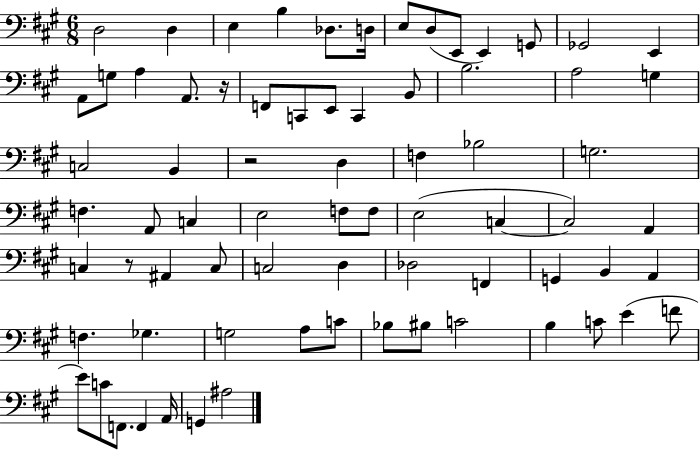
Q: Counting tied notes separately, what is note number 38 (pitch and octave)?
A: E3